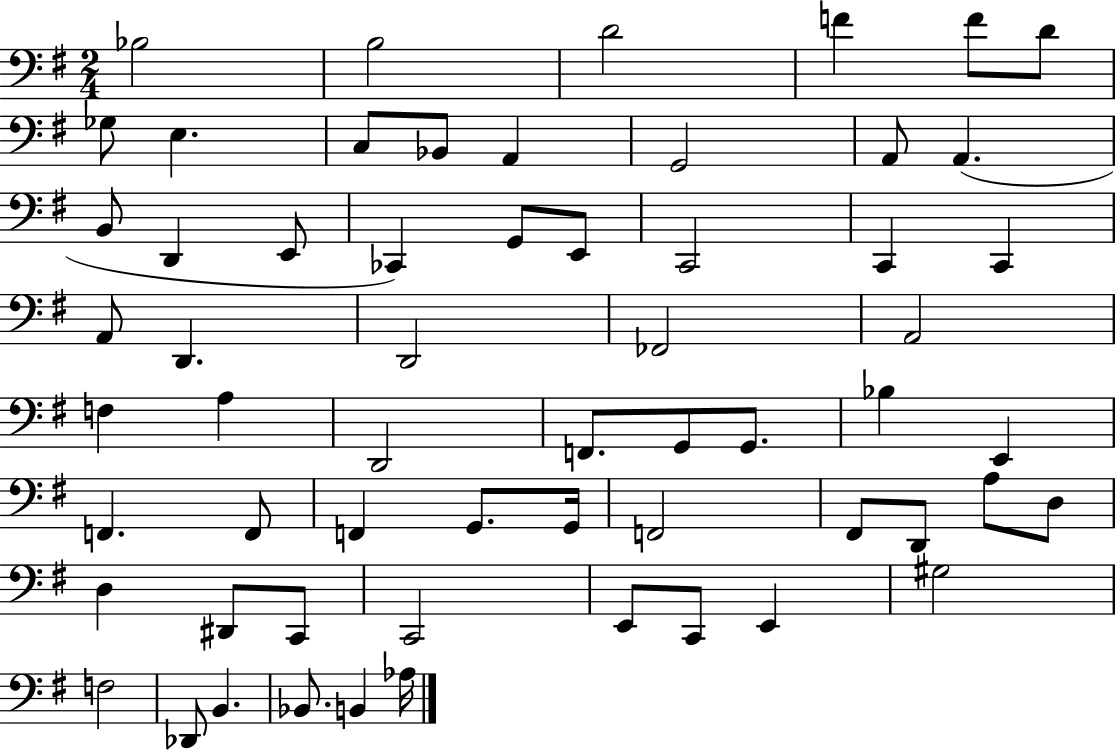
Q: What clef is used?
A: bass